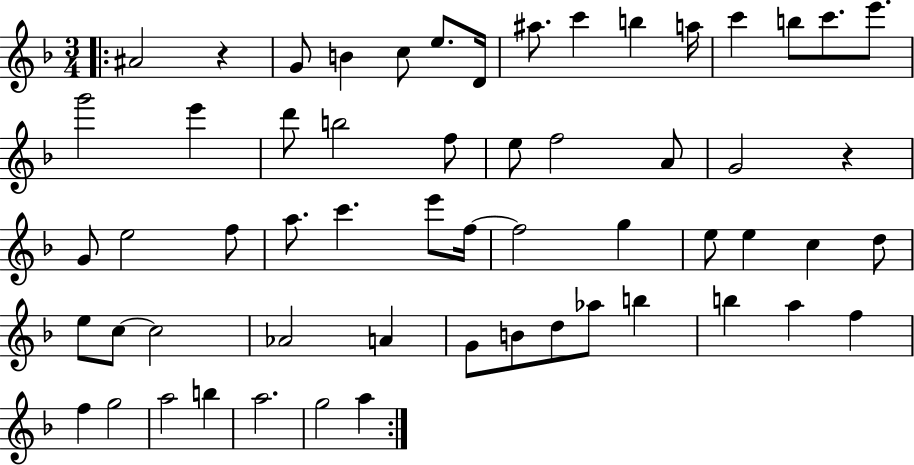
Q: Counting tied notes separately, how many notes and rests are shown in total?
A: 58